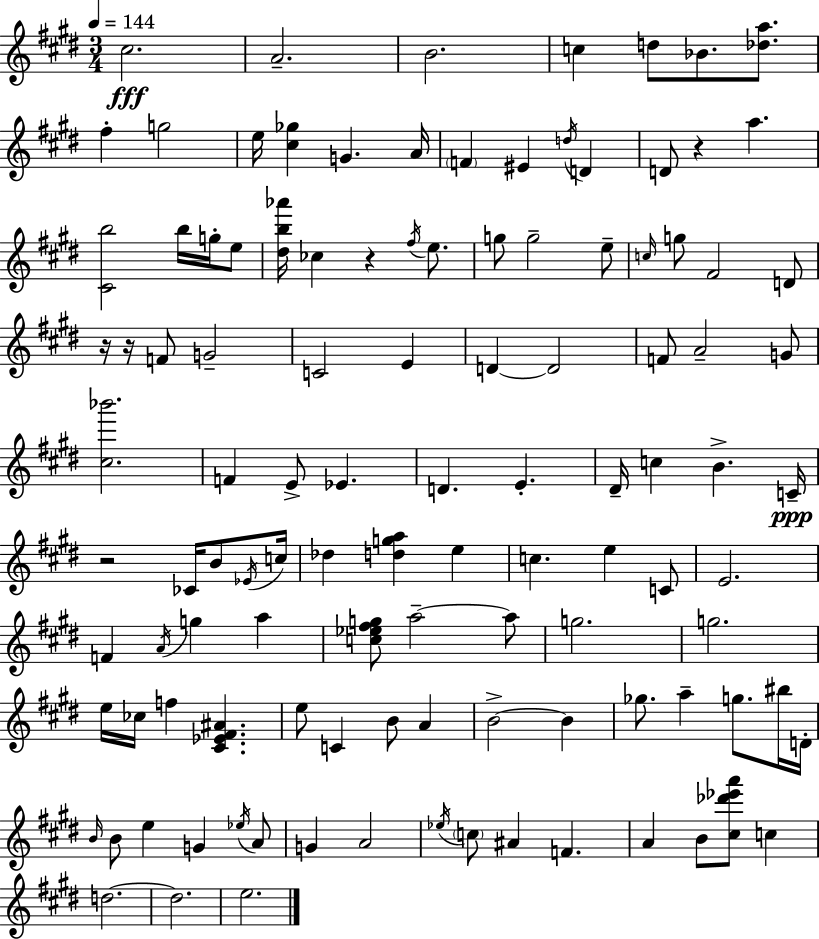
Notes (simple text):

C#5/h. A4/h. B4/h. C5/q D5/e Bb4/e. [Db5,A5]/e. F#5/q G5/h E5/s [C#5,Gb5]/q G4/q. A4/s F4/q E#4/q {D5/s} D4/q D4/e R/q A5/q. [C#4,B5]/h B5/s G5/s E5/e [D#5,B5,Ab6]/s Cb5/q R/q {F#5/s} E5/e. G5/e G5/h E5/e {C5/s} G5/e F#4/h D4/e R/s R/s F4/e G4/h C4/h E4/q D4/q D4/h F4/e A4/h G4/e [C#5,Bb6]/h. F4/q E4/e Eb4/q. D4/q. E4/q. D#4/s C5/q B4/q. C4/s R/h Cb4/s B4/e {Eb4/s} C5/s Db5/q [D5,G5,A5]/q E5/q C5/q. E5/q C4/e E4/h. F4/q {A4/s} G5/q A5/q [C5,Eb5,F#5,G5]/e A5/h A5/e G5/h. G5/h. E5/s Cb5/s F5/q [C#4,Eb4,F#4,A#4]/q. E5/e C4/q B4/e A4/q B4/h B4/q Gb5/e. A5/q G5/e. B#5/s D4/s {B4/s} B4/e E5/q G4/q {Eb5/s} A4/e G4/q A4/h {Eb5/s} C5/e A#4/q F4/q. A4/q B4/e [C#5,Db6,Eb6,A6]/e C5/q D5/h. D5/h. E5/h.